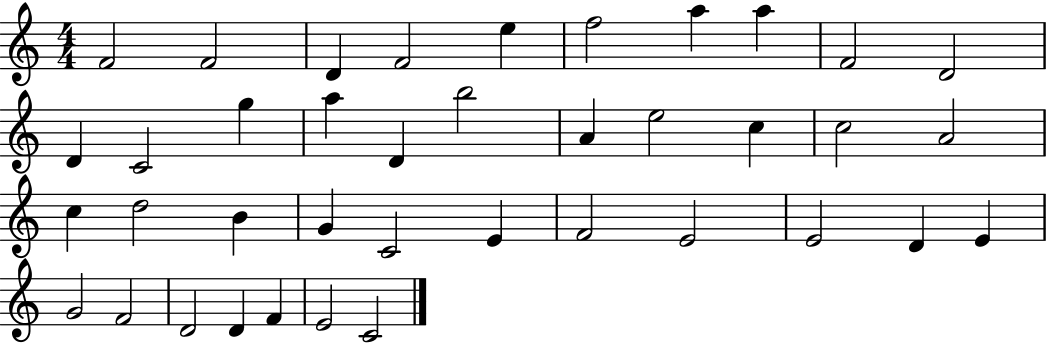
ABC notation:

X:1
T:
M:4/4
L:1/8
K:C
F4 F4 | D2 F4 e2 | f4 a2 a2 | F4 D4 |
D2 C4 g2 | a2 D2 b4 | A2 e4 c2 | c4 A4 |
c2 d4 B2 | G2 C4 E2 | F4 E4 | E4 D2 E2 |
G4 F4 | D4 D2 F2 | E4 C4 |]